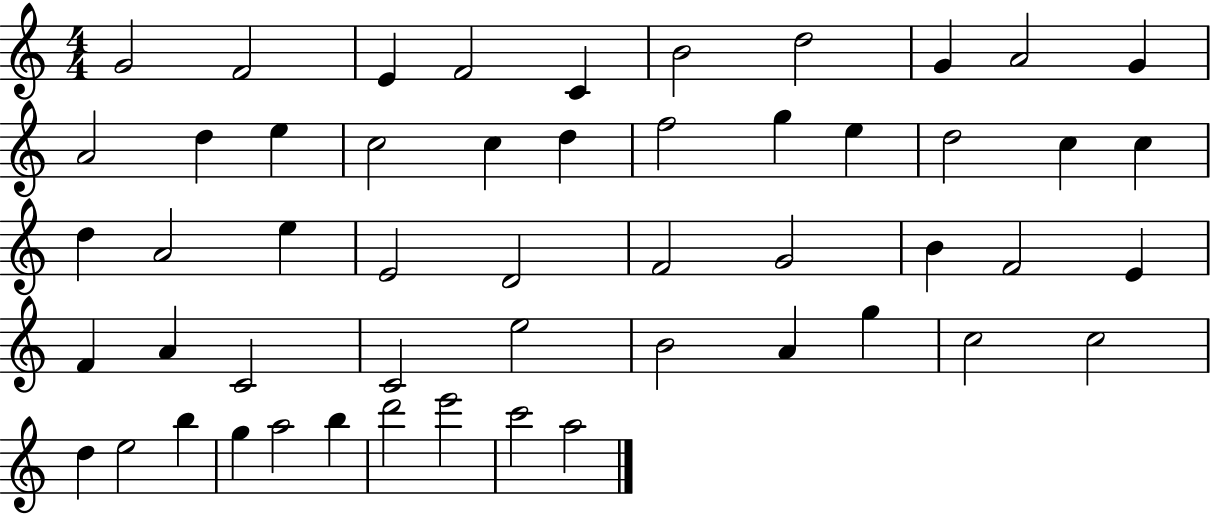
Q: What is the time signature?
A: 4/4